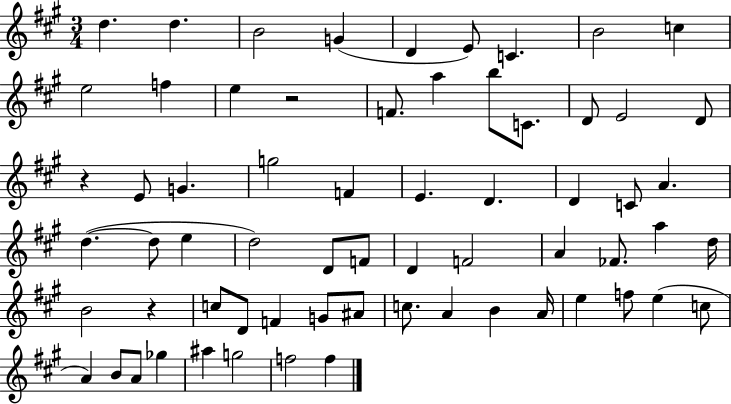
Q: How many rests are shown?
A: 3